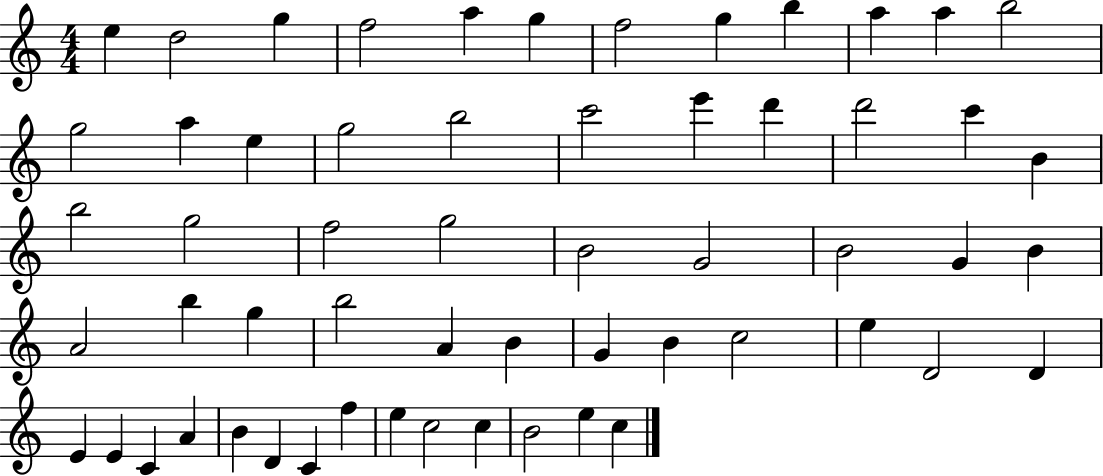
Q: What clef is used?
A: treble